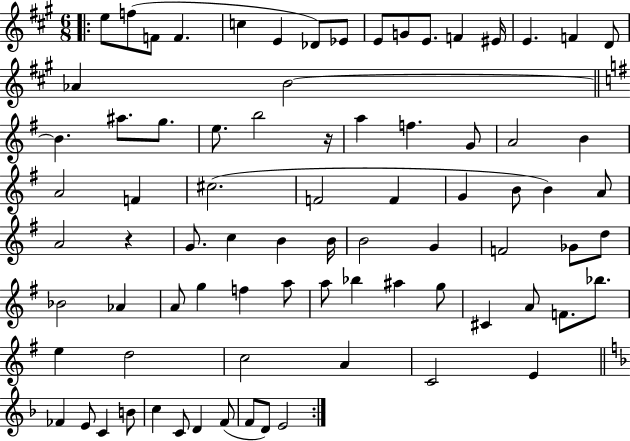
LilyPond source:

{
  \clef treble
  \numericTimeSignature
  \time 6/8
  \key a \major
  \repeat volta 2 { \bar ".|:" e''8 f''8( f'8 f'4. | c''4 e'4 des'8) ees'8 | e'8 g'8 e'8. f'4 eis'16 | e'4. f'4 d'8 | \break aes'4 b'2~ | \bar "||" \break \key e \minor b'4. ais''8. g''8. | e''8. b''2 r16 | a''4 f''4. g'8 | a'2 b'4 | \break a'2 f'4 | cis''2.( | f'2 f'4 | g'4 b'8 b'4) a'8 | \break a'2 r4 | g'8. c''4 b'4 b'16 | b'2 g'4 | f'2 ges'8 d''8 | \break bes'2 aes'4 | a'8 g''4 f''4 a''8 | a''8 bes''4 ais''4 g''8 | cis'4 a'8 f'8. bes''8. | \break e''4 d''2 | c''2 a'4 | c'2 e'4 | \bar "||" \break \key f \major fes'4 e'8 c'4 b'8 | c''4 c'8 d'4 f'8( | f'8 d'8) e'2 | }
}